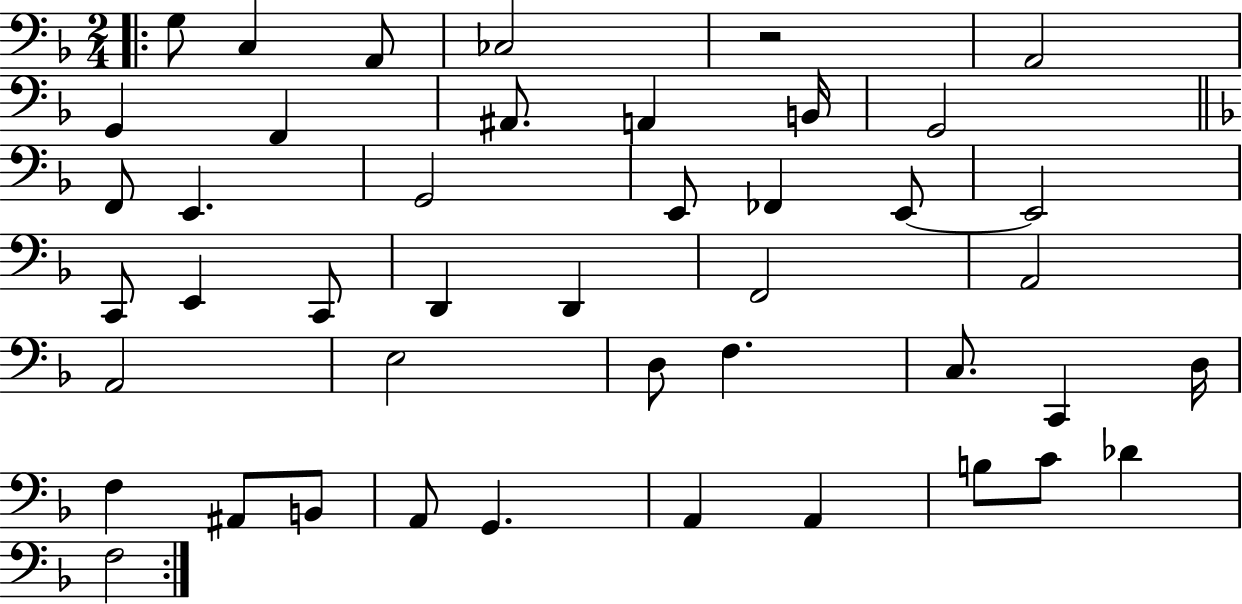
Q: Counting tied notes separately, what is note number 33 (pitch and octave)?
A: F3